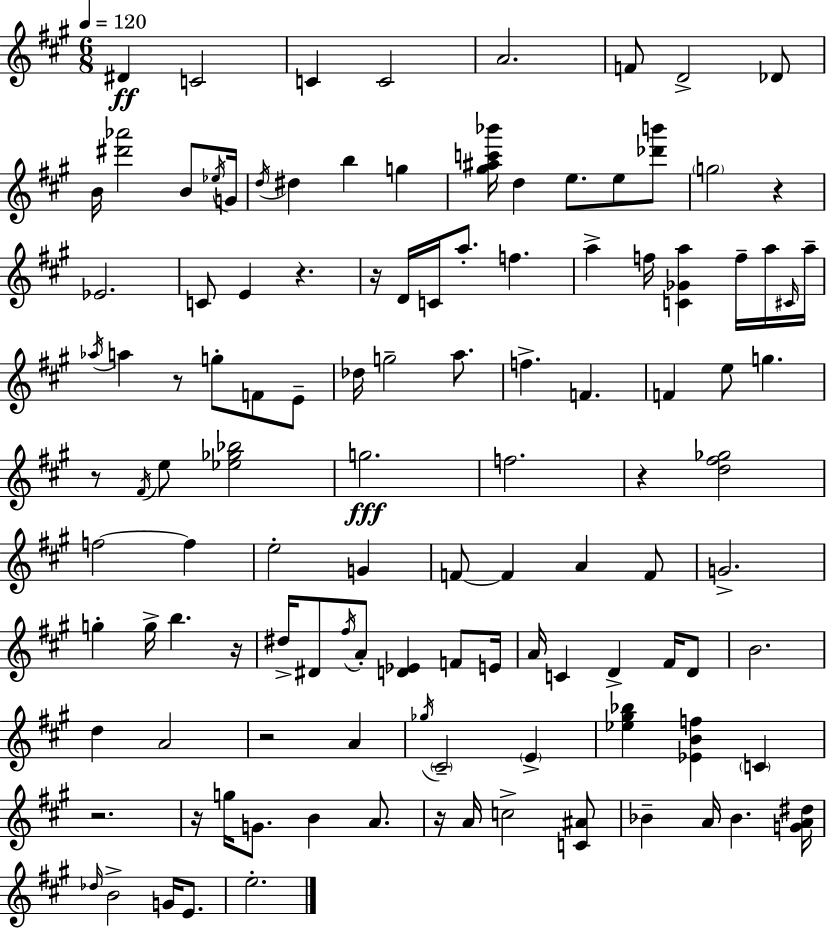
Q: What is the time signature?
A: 6/8